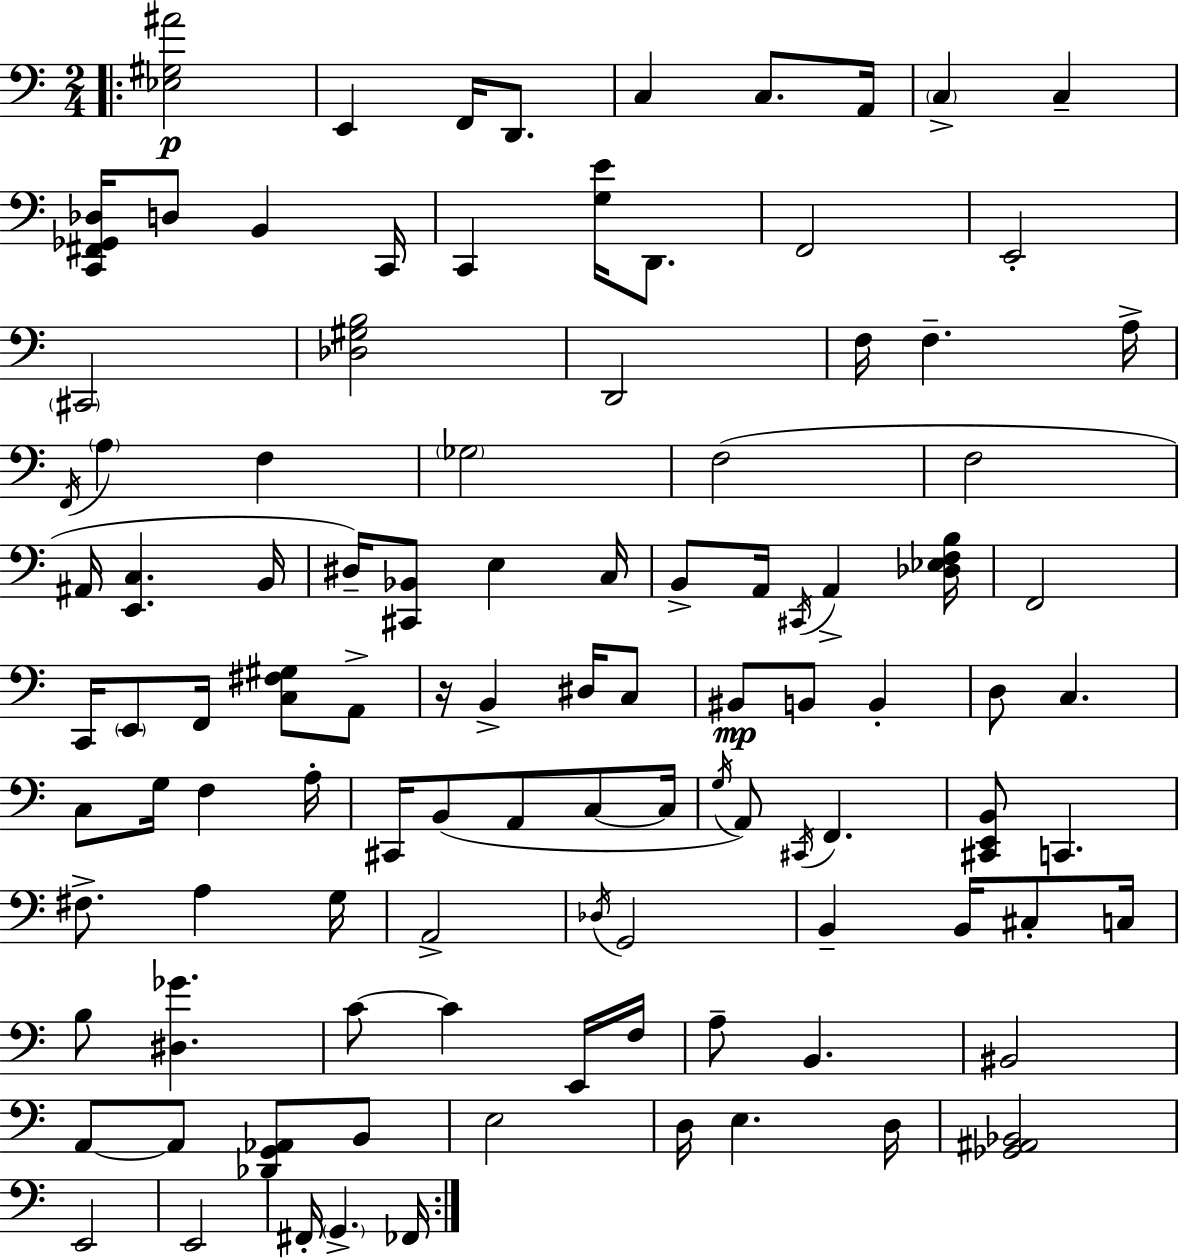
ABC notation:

X:1
T:
M:2/4
L:1/8
K:C clef=bass
|: !p![_E,^G,^A]4 | E,,2 F,,/2 D,,3/2 | C,2 C,3/2 A,,/2 | !accent!C,2 !tenuto!C,2 |
[C,,^F,,_G,,_D,]/2 =D, B,,2 C,,/2 | C,,2 [G,E]/2 D,,3/2 | F,,4 | .E,,4 |
^C,,4 | [_D,^G,B,]4 | D,,4 | F,/2 !tenuto!F,3 !accent!A,/2 |
{/F,,/2} A,2 F,2 | _G,4 | (F,4 | F,4 |
^A,,/2 [E,,C,]3 B,,/2 | !tenuto!^D,/2) [^C,,_B,,] E,2 =C,/2 | !accent!B,, A,,/2 {/^C,,/2} !accent!A,,2 [_D,_E,F,B,]/2 | F,,4 |
C,,/2 E,, F,,/2 [C,^F,^G,] !accent!A,, | z/2 !accent!B,,2 ^D,/2 C, | !mp!^B,, =B,, .=B,,2 | D, C,3 |
C, G,/2 F,2 .A,/2 | ^C,,/2 (B,, A,, =C,- =C,/2 | {/G,/2} A,,) {/^C,,/2} F,,3 | [^C,,E,,B,,] =C,,3 |
!accent!^F,3/2 A,2 G,/2 | !accent!A,,4 | {/_D,/2} G,,4 | !tenuto!B,,2 B,,/2 .^C, =C,/2 |
B, [^D,_G]3 | C- C2 E,,/2 F,/2 | !tenuto!A, B,,3 | ^B,,4 |
A,,- A,, [_D,,G,,_A,,] B,, | E,4 | D,/2 E,3 D,/2 | [_G,,^A,,_B,,]4 |
E,,4 | E,,4 | .^F,,/2 !accent!G,,3 _F,,/2 :|